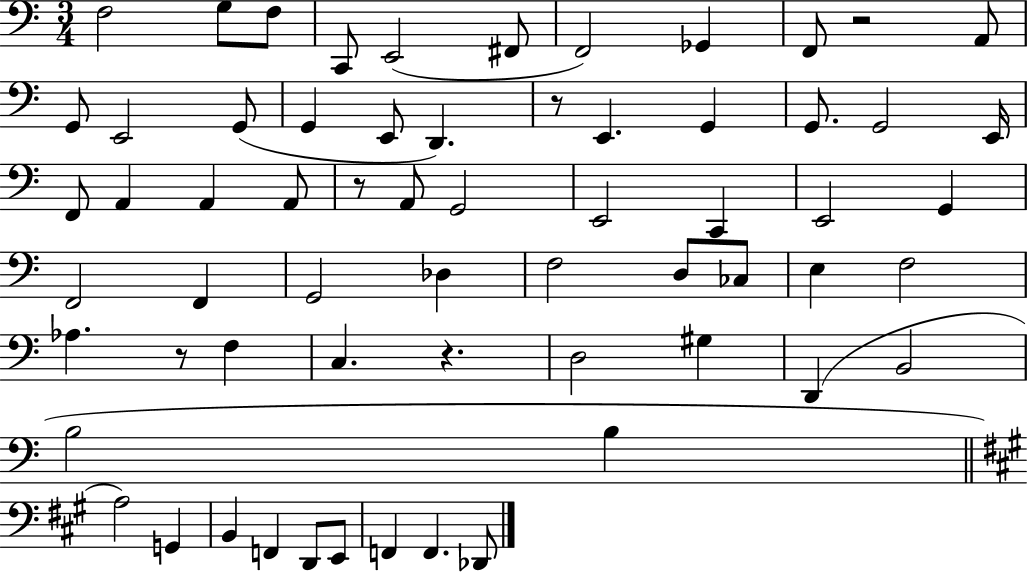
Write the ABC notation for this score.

X:1
T:
M:3/4
L:1/8
K:C clef=bass
F,4 G, F, | C,, (E,,4 ^F,, | F,,4) _G,,2 | F,, z4 A,, |
G,, E,,4 (G,, | G,,2 E,, D,,3) | z E,,3 G,,2 | G,,3/2 G,,4 E,,/2 |
F,, A,,2 A,,2 A,, | z A,, G,,4 | E,,4 C,,2 | E,,4 G,,2 |
F,,4 F,,2 | G,,4 _D,2 | F,4 D, _C, | E,2 F,4 |
_A,3 z F,2 | C,3 z3 | D,4 ^G,2 | (D,,2 B,,4 |
B,4 B,2 ||
K:A clef=bass
A,4) =G,,2 | B,,2 =F,,2 D,, E,, | =F,,2 =F,,3 _D,, |]